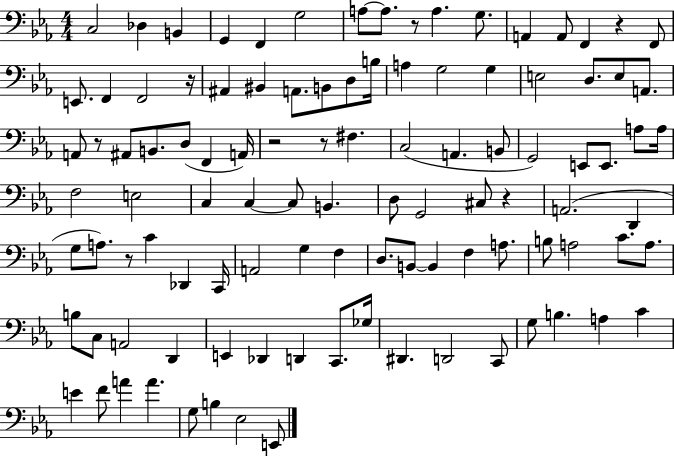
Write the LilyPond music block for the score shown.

{
  \clef bass
  \numericTimeSignature
  \time 4/4
  \key ees \major
  c2 des4 b,4 | g,4 f,4 g2 | a8~ a8. r8 a4. g8. | a,4 a,8 f,4 r4 f,8 | \break e,8. f,4 f,2 r16 | ais,4 bis,4 a,8. b,8 d8 b16 | a4 g2 g4 | e2 d8. e8 a,8. | \break a,8 r8 ais,8 b,8. d8( f,4 a,16) | r2 r8 fis4. | c2( a,4. b,8 | g,2) e,8 e,8. a8 a16 | \break f2 e2 | c4 c4~ c8 b,4. | d8 g,2 cis8 r4 | a,2.( d,4 | \break g8 a8.) r8 c'4 des,4 c,16 | a,2 g4 f4 | d8. b,8~ b,4 f4 a8. | b8 a2 c'8. a8. | \break b8 c8 a,2 d,4 | e,4 des,4 d,4 c,8. ges16 | dis,4. d,2 c,8 | g8 b4. a4 c'4 | \break e'4 f'8 a'4 a'4. | g8 b4 ees2 e,8 | \bar "|."
}